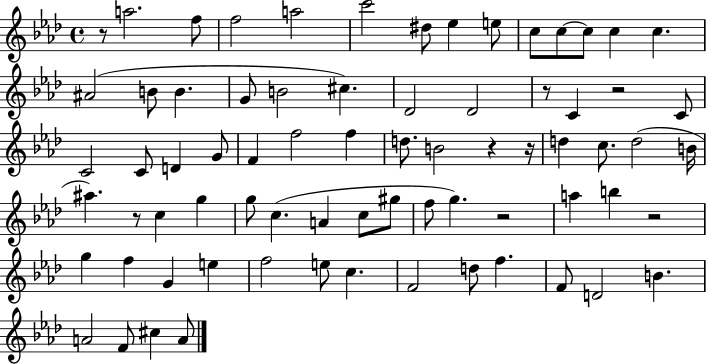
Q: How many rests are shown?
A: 8